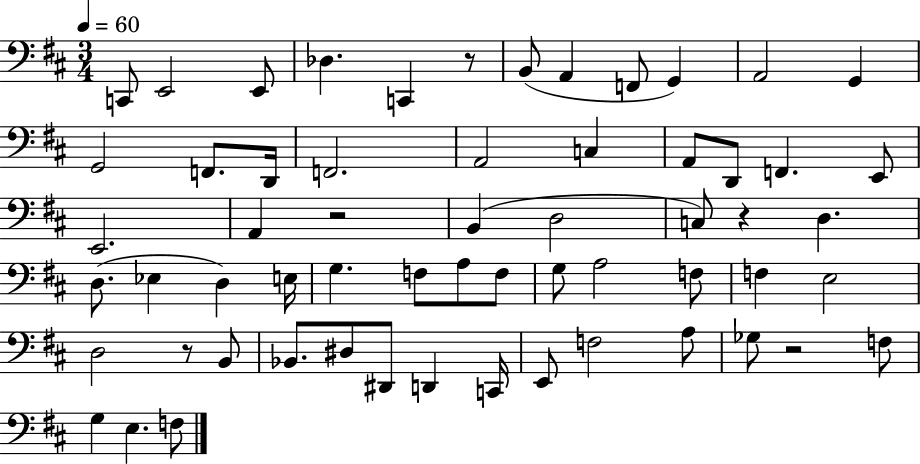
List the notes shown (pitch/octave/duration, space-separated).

C2/e E2/h E2/e Db3/q. C2/q R/e B2/e A2/q F2/e G2/q A2/h G2/q G2/h F2/e. D2/s F2/h. A2/h C3/q A2/e D2/e F2/q. E2/e E2/h. A2/q R/h B2/q D3/h C3/e R/q D3/q. D3/e. Eb3/q D3/q E3/s G3/q. F3/e A3/e F3/e G3/e A3/h F3/e F3/q E3/h D3/h R/e B2/e Bb2/e. D#3/e D#2/e D2/q C2/s E2/e F3/h A3/e Gb3/e R/h F3/e G3/q E3/q. F3/e